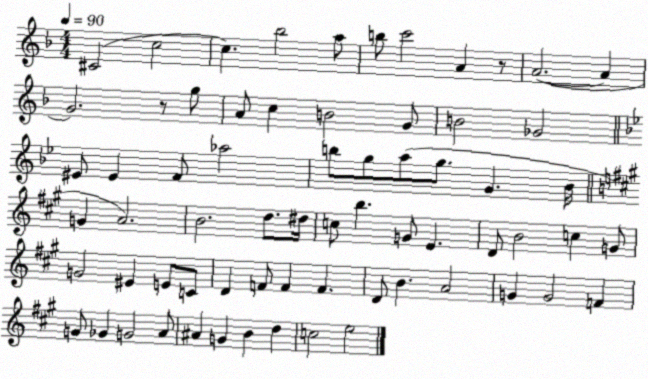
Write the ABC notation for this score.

X:1
T:
M:4/4
L:1/8
Q:1/4=90
K:F
(^C4 =c4 | c3) b4 a | =b c'4 A2 z | (A6- A2 |
G6) z g | A c2 =B4 G | =B4 _G4 ||
K:Bb
^E ^E2 F _a4 | =b g (a g3/2 G3 _B/2 ||
K:A
=G2 A6) | B6 d3/2 ^d/2 | =c b3 =G E3 | D B4 =c2 =G |
=G4 ^E2 =E =C | D2 =F =F2 =F3 | D B3 A4 | =G2 =G4 =F2 |
=G _G2 =G4 A | ^A2 =G2 B2 d2 | =c4 e4 |]